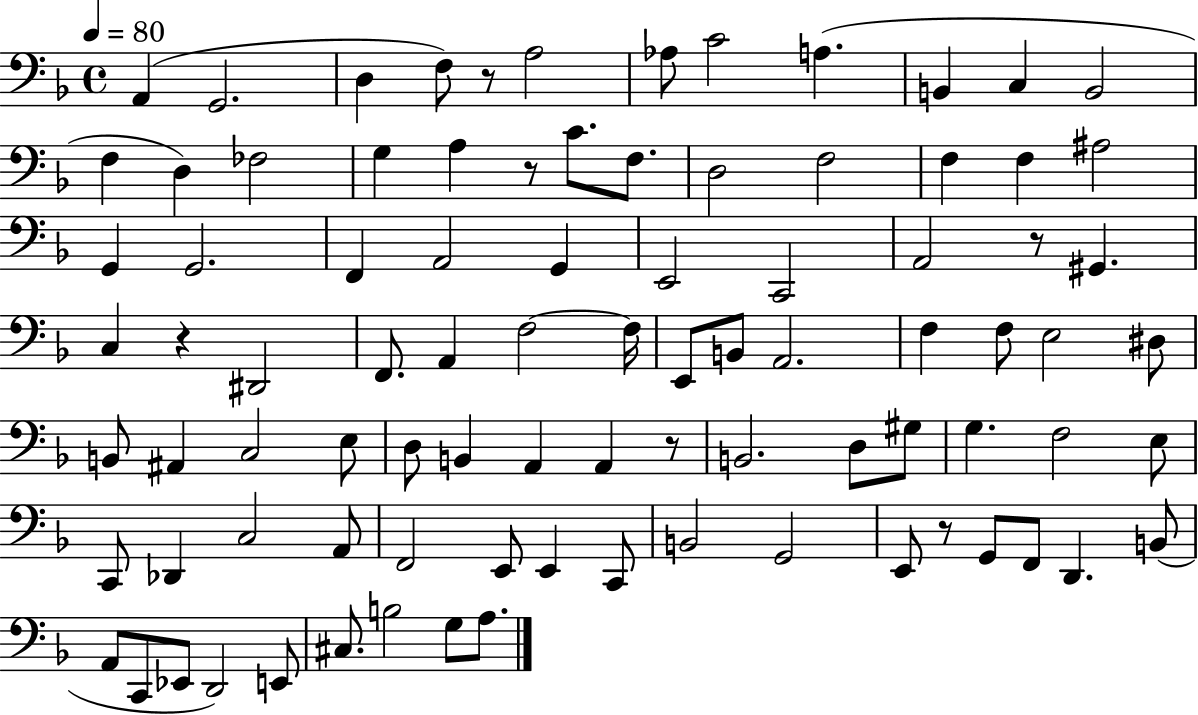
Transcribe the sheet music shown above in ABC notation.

X:1
T:
M:C
L:1/8
Q:1/4=80
K:F clef=bass
(A,,2 G,,6 | D,2 F,) z A,4 | _A, C4 (=A,3 | =B,,2 C,2 =B,,4 |
F,2 D,2) _F,4 | G,2 A,2 z C3/2 F,3/2 | D,4 F,4 | F,2 F,2 ^A,4 |
G,,2 G,,6 | F,,2 A,,4 G,,2 | E,,4 C,,4 | A,,4 z ^G,,3 |
C,2 z2 ^D,,4 | F,,3/2 A,,2 F,4- F,/2 | E,, =B,, A,,6 | F,2 F, E,4 ^D, |
=B,, ^A,,2 C,4 E, | D, =B,,2 A,,2 A,,2 z | =B,,6 D, ^G, | G,3 F,4 E, |
C,, _D,,2 C,4 A,, | F,,4 E,, E,,2 C,, | =B,,4 G,,4 | E,, z G,, F,, D,,3 (=B,, |
A,, C,, _E,, D,,4) =E,, | ^C,3/2 =B,4 G, A,3/2 |]